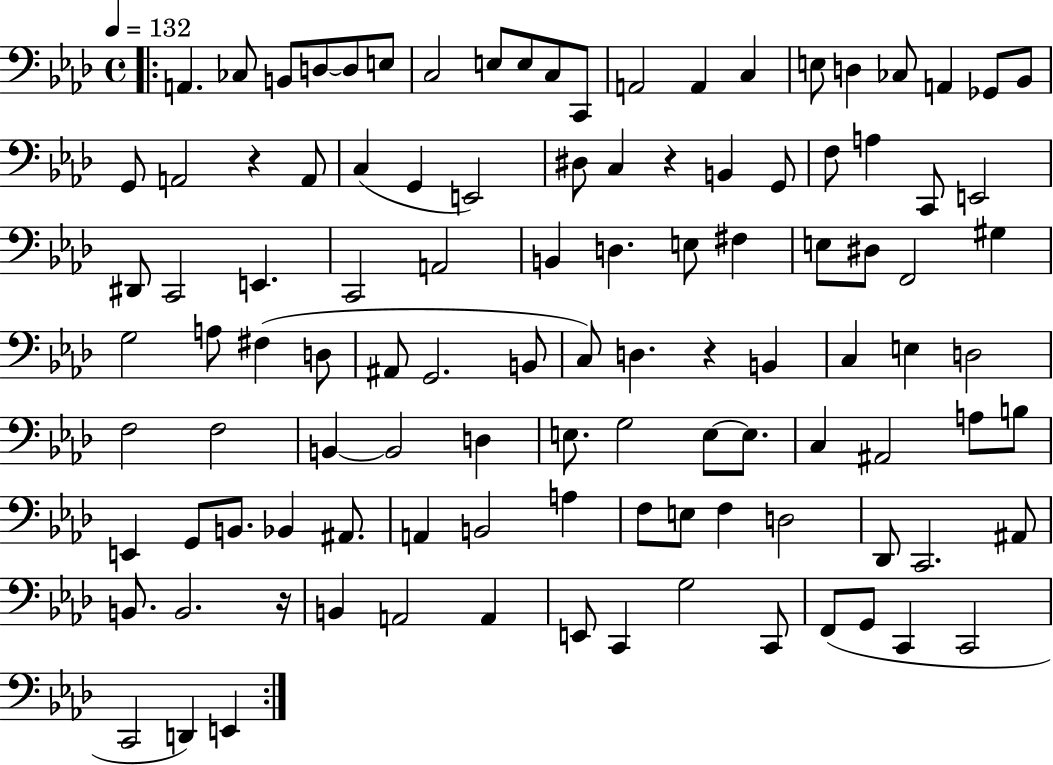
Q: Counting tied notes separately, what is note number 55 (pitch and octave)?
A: C3